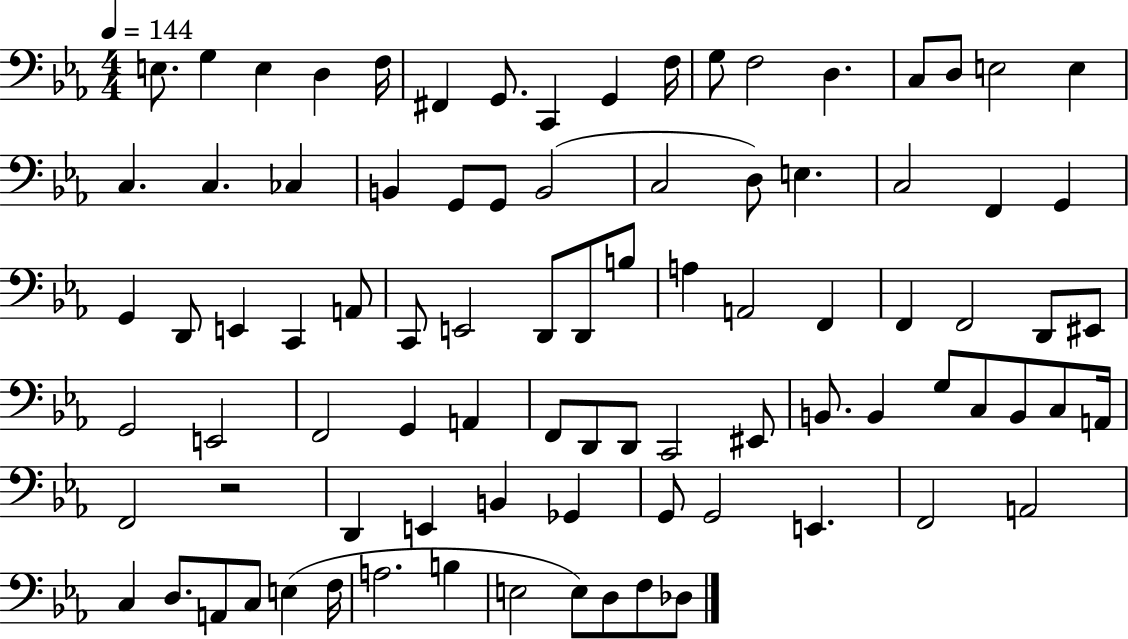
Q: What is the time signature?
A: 4/4